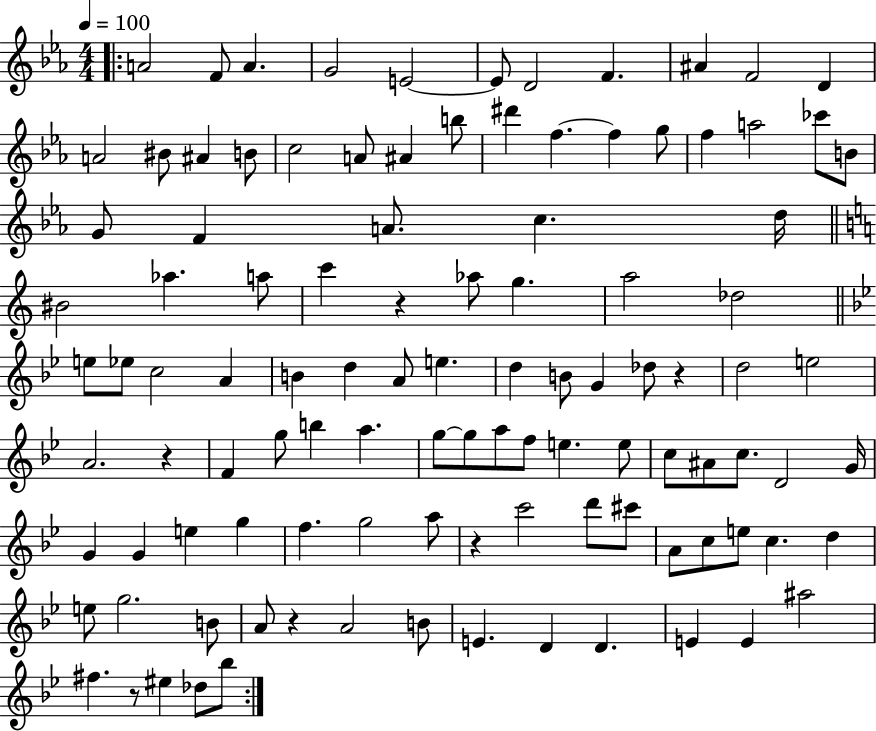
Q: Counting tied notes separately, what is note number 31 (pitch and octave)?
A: C5